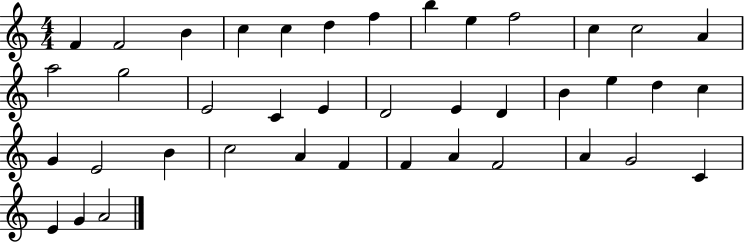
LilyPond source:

{
  \clef treble
  \numericTimeSignature
  \time 4/4
  \key c \major
  f'4 f'2 b'4 | c''4 c''4 d''4 f''4 | b''4 e''4 f''2 | c''4 c''2 a'4 | \break a''2 g''2 | e'2 c'4 e'4 | d'2 e'4 d'4 | b'4 e''4 d''4 c''4 | \break g'4 e'2 b'4 | c''2 a'4 f'4 | f'4 a'4 f'2 | a'4 g'2 c'4 | \break e'4 g'4 a'2 | \bar "|."
}